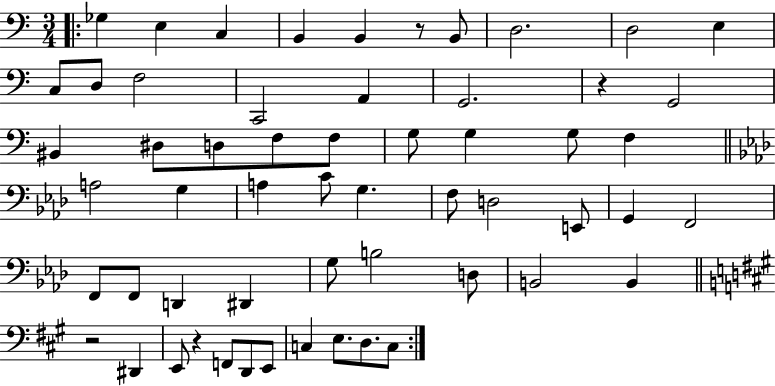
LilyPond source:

{
  \clef bass
  \numericTimeSignature
  \time 3/4
  \key c \major
  \repeat volta 2 { \bar ".|:" ges4 e4 c4 | b,4 b,4 r8 b,8 | d2. | d2 e4 | \break c8 d8 f2 | c,2 a,4 | g,2. | r4 g,2 | \break bis,4 dis8 d8 f8 f8 | g8 g4 g8 f4 | \bar "||" \break \key f \minor a2 g4 | a4 c'8 g4. | f8 d2 e,8 | g,4 f,2 | \break f,8 f,8 d,4 dis,4 | g8 b2 d8 | b,2 b,4 | \bar "||" \break \key a \major r2 dis,4 | e,8 r4 f,8 d,8 e,8 | c4 e8. d8. c8 | }
}